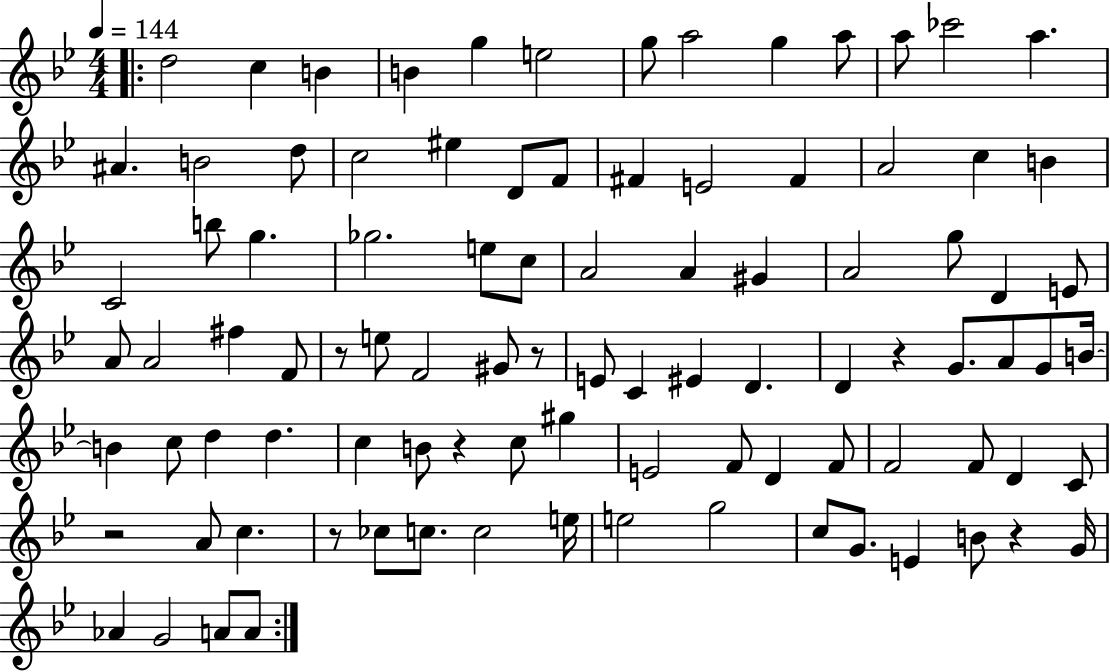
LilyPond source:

{
  \clef treble
  \numericTimeSignature
  \time 4/4
  \key bes \major
  \tempo 4 = 144
  \repeat volta 2 { \bar ".|:" d''2 c''4 b'4 | b'4 g''4 e''2 | g''8 a''2 g''4 a''8 | a''8 ces'''2 a''4. | \break ais'4. b'2 d''8 | c''2 eis''4 d'8 f'8 | fis'4 e'2 fis'4 | a'2 c''4 b'4 | \break c'2 b''8 g''4. | ges''2. e''8 c''8 | a'2 a'4 gis'4 | a'2 g''8 d'4 e'8 | \break a'8 a'2 fis''4 f'8 | r8 e''8 f'2 gis'8 r8 | e'8 c'4 eis'4 d'4. | d'4 r4 g'8. a'8 g'8 b'16~ | \break b'4 c''8 d''4 d''4. | c''4 b'8 r4 c''8 gis''4 | e'2 f'8 d'4 f'8 | f'2 f'8 d'4 c'8 | \break r2 a'8 c''4. | r8 ces''8 c''8. c''2 e''16 | e''2 g''2 | c''8 g'8. e'4 b'8 r4 g'16 | \break aes'4 g'2 a'8 a'8 | }
}